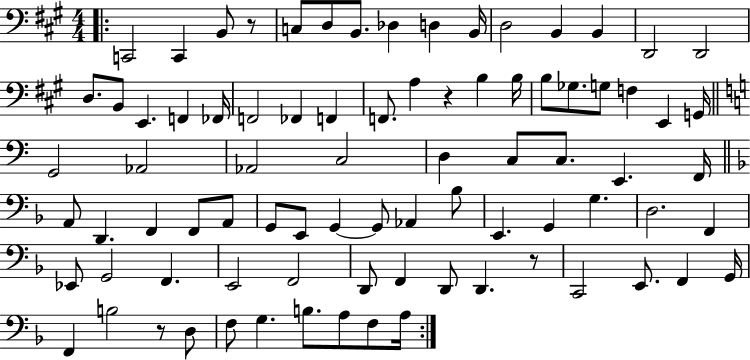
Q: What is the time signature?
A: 4/4